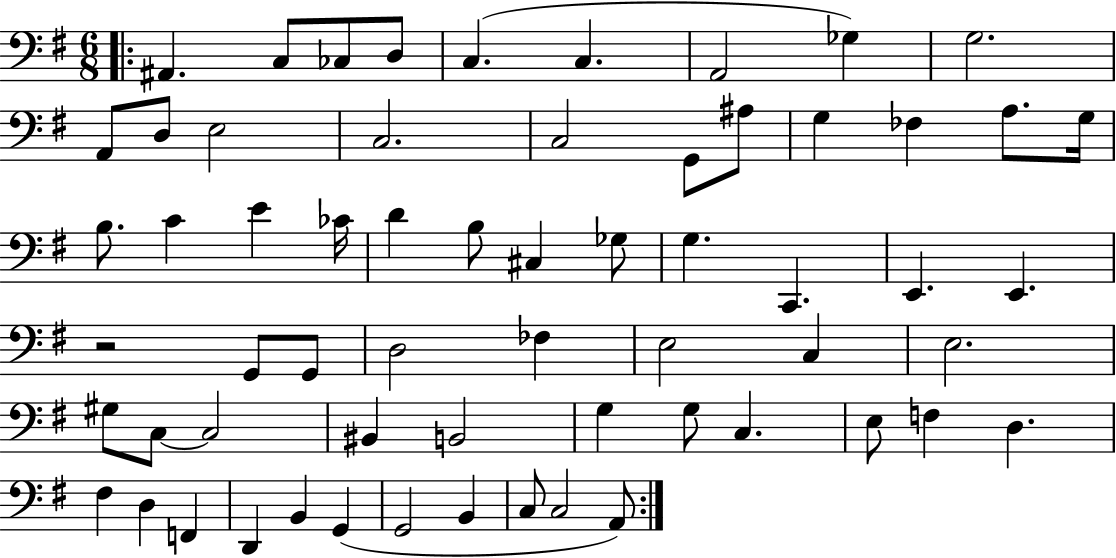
X:1
T:
M:6/8
L:1/8
K:G clef=bass
|: ^A,,3 C, _C, D, | (C,3 C,3 | A,,4 _G,2) | G,6 |
A,, D, E,4 | C,6 | C,4 G,, ^A, | G,2 _F,2 A,3/2 G,/2 |
B,3/2 C2 E2 _C/2 | D2 B, ^C,2 _G, | G,3 C,,3 | E,,3 E,,3 |
z4 G,, G,, | D,4 _F,2 | E,4 C,2 | E,6 |
^G, C,- C,4 | ^B,,2 =B,,4 | G,2 G, C,3 | E, =F,2 D,3 |
F,2 D,2 =F,,2 | D,,2 B,,2 (G,,2 | G,,4 B,,2 | C, C,4 A,,) :|